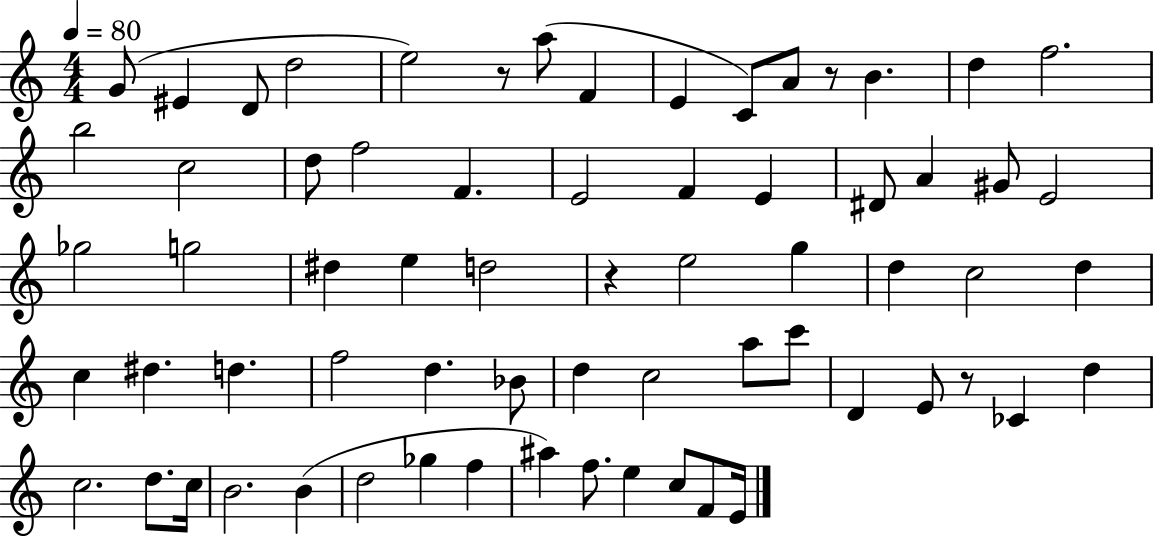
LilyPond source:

{
  \clef treble
  \numericTimeSignature
  \time 4/4
  \key c \major
  \tempo 4 = 80
  g'8( eis'4 d'8 d''2 | e''2) r8 a''8( f'4 | e'4 c'8) a'8 r8 b'4. | d''4 f''2. | \break b''2 c''2 | d''8 f''2 f'4. | e'2 f'4 e'4 | dis'8 a'4 gis'8 e'2 | \break ges''2 g''2 | dis''4 e''4 d''2 | r4 e''2 g''4 | d''4 c''2 d''4 | \break c''4 dis''4. d''4. | f''2 d''4. bes'8 | d''4 c''2 a''8 c'''8 | d'4 e'8 r8 ces'4 d''4 | \break c''2. d''8. c''16 | b'2. b'4( | d''2 ges''4 f''4 | ais''4) f''8. e''4 c''8 f'8 e'16 | \break \bar "|."
}